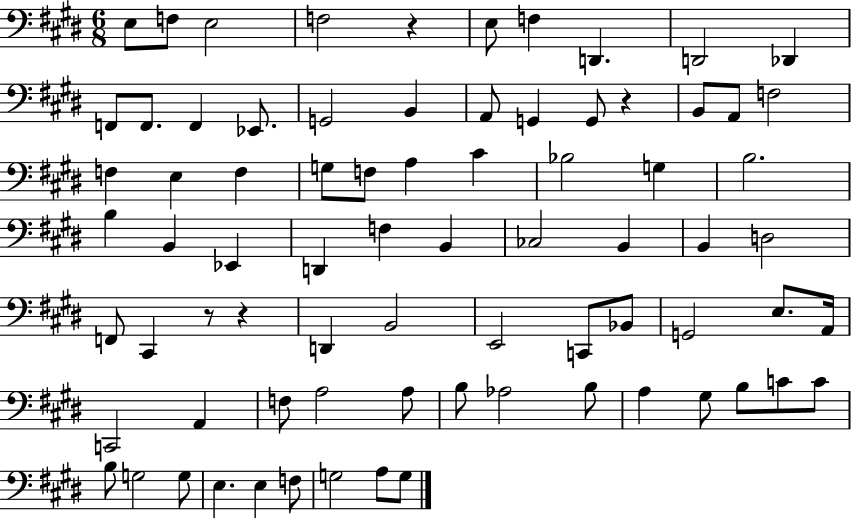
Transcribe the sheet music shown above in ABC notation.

X:1
T:
M:6/8
L:1/8
K:E clef=bass
E, =F, E,4 | =F,4 z2 | E, =F,2 =D,,3 | =D,,4 _D,,2 |
=F,, =F,,3/2 =F,,2 _E,,3/2 | =G,,4 B,,2 | A,, =G,,2 =G,, z2 | B,, A,, =F,4 |
=F,2 E,2 =F,2 | =G, =F, A,2 C2 | _B,4 =G,2 | B,6 |
B,2 B,,2 _E,,2 | =D,,2 =F,2 B,,2 | _C,4 B,,2 | B,,2 =D,4 |
=F,, C,,2 z z2 | =D,,2 B,,4 | E,,4 =C,, _B,, | =G,,4 E,3/2 A,,/2 |
=C,,4 A,,2 | =F, A,4 A, | B, _A,4 B, | A,2 G, B, =C =C |
B, =G,4 =G, | E,3 E,2 =F, | =G,4 A, =G, |]